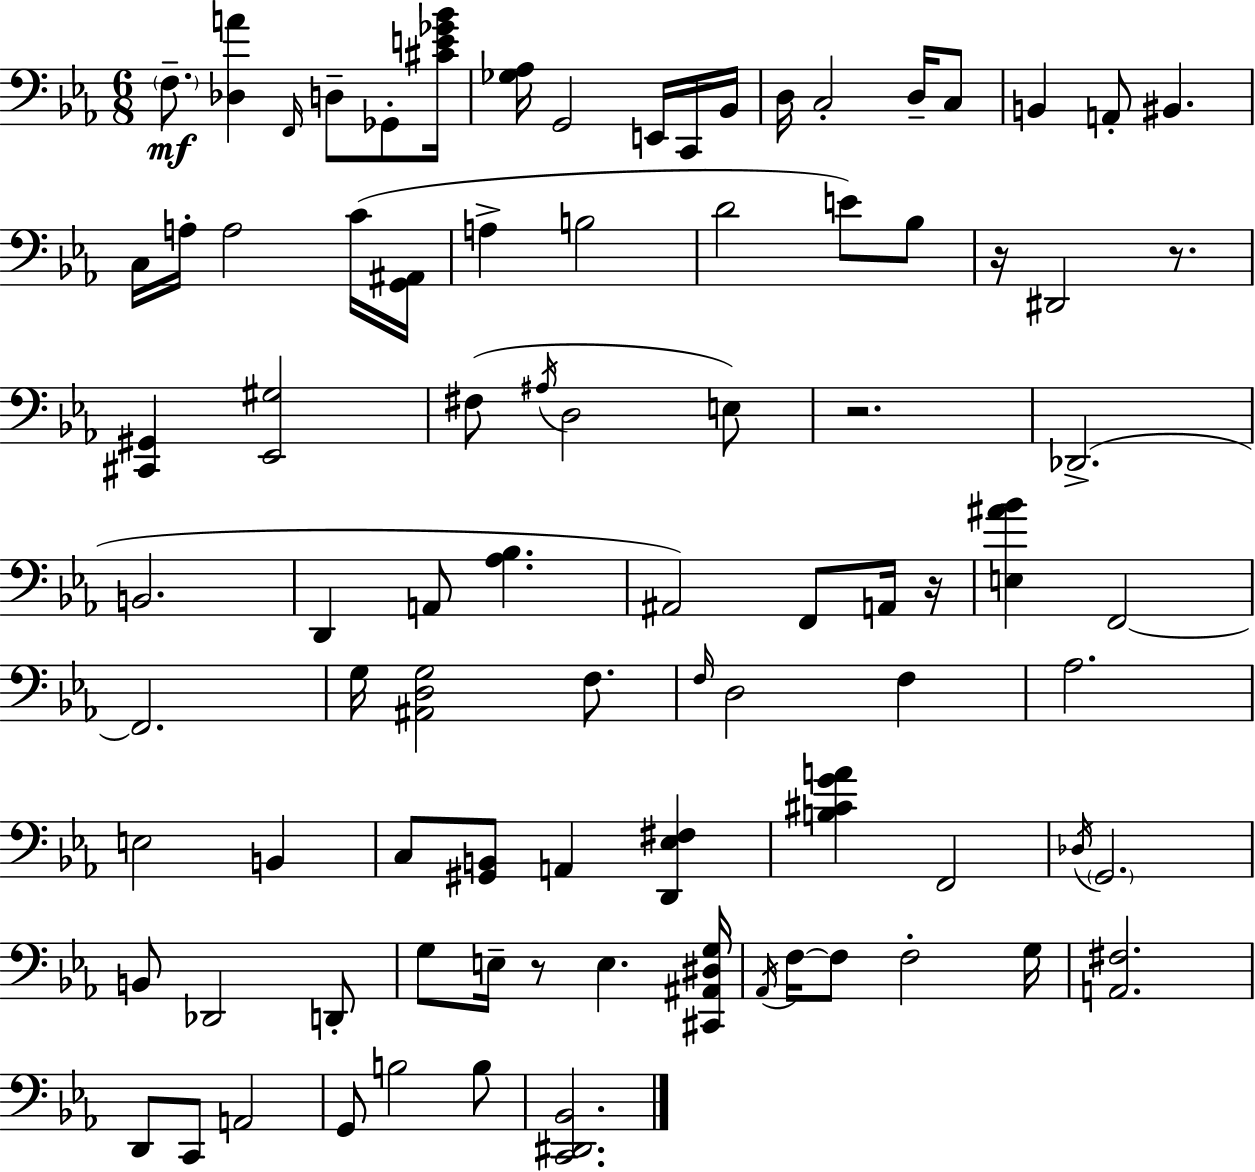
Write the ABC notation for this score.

X:1
T:
M:6/8
L:1/8
K:Eb clef=bass
!mf!!tenuto!F,3/2 [_D,=A]2 {F,,/2} !tenuto!=D, ._G,, [^C=E_GB]/2 | [_G,A,]/2 =G,,4 =E,,/2 C,,/2 B,,/2 | D,/2 .C,4 !tenuto!D,/2 C, | =B,,2 .=A,, ^B,,3 |
C,/2 .=A,/2 =A,4 (C/2 [G,,^A,,]/2 | !accent!=A,2 =B,4 | D4 =E) B, | z/2 ^D,,4 z3/2 |
[^C,,^G,,]2 [E,,^G,]4 | (^F, {/^A,/2} D,4 =E,) | z6 | (!accent!_D,,6 |
=B,,6 | D,,2 =A,, [_A,B,]3 | ^A,,4) F,, =A,,/2 z/2 | [=E,^AB]2 F,,4- |
F,,6 | G,/2 [^A,,D,G,]4 F,3/2 | {F,/2} D,4 F,2 | A,6 |
=E,4 =B,,2 | C, [^G,,=B,,] =A,,2 [D,,E,^F,]2 | [=B,^CG=A]2 F,,4 | {/_D,/2} G,,6 |
=B,, _D,,4 .=D,, | G, !tenuto!=E,/2 z =E,3 [^C,,^A,,^D,G,]/2 | {/A,,/2} F,/2- F, .F,4 G,/2 | [=A,,^F,]6 |
D,, C,, =A,,4 | G,, =B,4 =B, | [C,,^D,,B,,]6 |]